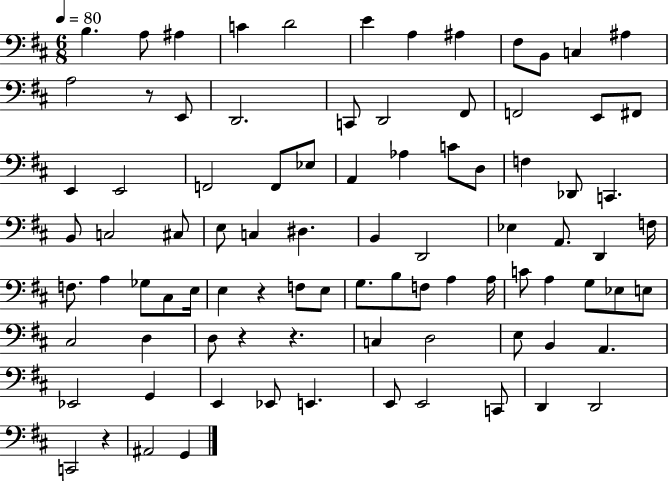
B3/q. A3/e A#3/q C4/q D4/h E4/q A3/q A#3/q F#3/e B2/e C3/q A#3/q A3/h R/e E2/e D2/h. C2/e D2/h F#2/e F2/h E2/e F#2/e E2/q E2/h F2/h F2/e Eb3/e A2/q Ab3/q C4/e D3/e F3/q Db2/e C2/q. B2/e C3/h C#3/e E3/e C3/q D#3/q. B2/q D2/h Eb3/q A2/e. D2/q F3/s F3/e. A3/q Gb3/e C#3/e E3/s E3/q R/q F3/e E3/e G3/e. B3/e F3/e A3/q A3/s C4/e A3/q G3/e Eb3/e E3/e C#3/h D3/q D3/e R/q R/q. C3/q D3/h E3/e B2/q A2/q. Eb2/h G2/q E2/q Eb2/e E2/q. E2/e E2/h C2/e D2/q D2/h C2/h R/q A#2/h G2/q